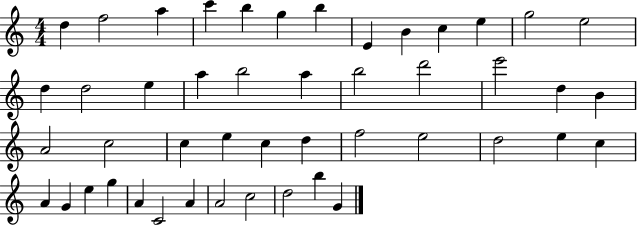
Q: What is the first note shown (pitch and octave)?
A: D5